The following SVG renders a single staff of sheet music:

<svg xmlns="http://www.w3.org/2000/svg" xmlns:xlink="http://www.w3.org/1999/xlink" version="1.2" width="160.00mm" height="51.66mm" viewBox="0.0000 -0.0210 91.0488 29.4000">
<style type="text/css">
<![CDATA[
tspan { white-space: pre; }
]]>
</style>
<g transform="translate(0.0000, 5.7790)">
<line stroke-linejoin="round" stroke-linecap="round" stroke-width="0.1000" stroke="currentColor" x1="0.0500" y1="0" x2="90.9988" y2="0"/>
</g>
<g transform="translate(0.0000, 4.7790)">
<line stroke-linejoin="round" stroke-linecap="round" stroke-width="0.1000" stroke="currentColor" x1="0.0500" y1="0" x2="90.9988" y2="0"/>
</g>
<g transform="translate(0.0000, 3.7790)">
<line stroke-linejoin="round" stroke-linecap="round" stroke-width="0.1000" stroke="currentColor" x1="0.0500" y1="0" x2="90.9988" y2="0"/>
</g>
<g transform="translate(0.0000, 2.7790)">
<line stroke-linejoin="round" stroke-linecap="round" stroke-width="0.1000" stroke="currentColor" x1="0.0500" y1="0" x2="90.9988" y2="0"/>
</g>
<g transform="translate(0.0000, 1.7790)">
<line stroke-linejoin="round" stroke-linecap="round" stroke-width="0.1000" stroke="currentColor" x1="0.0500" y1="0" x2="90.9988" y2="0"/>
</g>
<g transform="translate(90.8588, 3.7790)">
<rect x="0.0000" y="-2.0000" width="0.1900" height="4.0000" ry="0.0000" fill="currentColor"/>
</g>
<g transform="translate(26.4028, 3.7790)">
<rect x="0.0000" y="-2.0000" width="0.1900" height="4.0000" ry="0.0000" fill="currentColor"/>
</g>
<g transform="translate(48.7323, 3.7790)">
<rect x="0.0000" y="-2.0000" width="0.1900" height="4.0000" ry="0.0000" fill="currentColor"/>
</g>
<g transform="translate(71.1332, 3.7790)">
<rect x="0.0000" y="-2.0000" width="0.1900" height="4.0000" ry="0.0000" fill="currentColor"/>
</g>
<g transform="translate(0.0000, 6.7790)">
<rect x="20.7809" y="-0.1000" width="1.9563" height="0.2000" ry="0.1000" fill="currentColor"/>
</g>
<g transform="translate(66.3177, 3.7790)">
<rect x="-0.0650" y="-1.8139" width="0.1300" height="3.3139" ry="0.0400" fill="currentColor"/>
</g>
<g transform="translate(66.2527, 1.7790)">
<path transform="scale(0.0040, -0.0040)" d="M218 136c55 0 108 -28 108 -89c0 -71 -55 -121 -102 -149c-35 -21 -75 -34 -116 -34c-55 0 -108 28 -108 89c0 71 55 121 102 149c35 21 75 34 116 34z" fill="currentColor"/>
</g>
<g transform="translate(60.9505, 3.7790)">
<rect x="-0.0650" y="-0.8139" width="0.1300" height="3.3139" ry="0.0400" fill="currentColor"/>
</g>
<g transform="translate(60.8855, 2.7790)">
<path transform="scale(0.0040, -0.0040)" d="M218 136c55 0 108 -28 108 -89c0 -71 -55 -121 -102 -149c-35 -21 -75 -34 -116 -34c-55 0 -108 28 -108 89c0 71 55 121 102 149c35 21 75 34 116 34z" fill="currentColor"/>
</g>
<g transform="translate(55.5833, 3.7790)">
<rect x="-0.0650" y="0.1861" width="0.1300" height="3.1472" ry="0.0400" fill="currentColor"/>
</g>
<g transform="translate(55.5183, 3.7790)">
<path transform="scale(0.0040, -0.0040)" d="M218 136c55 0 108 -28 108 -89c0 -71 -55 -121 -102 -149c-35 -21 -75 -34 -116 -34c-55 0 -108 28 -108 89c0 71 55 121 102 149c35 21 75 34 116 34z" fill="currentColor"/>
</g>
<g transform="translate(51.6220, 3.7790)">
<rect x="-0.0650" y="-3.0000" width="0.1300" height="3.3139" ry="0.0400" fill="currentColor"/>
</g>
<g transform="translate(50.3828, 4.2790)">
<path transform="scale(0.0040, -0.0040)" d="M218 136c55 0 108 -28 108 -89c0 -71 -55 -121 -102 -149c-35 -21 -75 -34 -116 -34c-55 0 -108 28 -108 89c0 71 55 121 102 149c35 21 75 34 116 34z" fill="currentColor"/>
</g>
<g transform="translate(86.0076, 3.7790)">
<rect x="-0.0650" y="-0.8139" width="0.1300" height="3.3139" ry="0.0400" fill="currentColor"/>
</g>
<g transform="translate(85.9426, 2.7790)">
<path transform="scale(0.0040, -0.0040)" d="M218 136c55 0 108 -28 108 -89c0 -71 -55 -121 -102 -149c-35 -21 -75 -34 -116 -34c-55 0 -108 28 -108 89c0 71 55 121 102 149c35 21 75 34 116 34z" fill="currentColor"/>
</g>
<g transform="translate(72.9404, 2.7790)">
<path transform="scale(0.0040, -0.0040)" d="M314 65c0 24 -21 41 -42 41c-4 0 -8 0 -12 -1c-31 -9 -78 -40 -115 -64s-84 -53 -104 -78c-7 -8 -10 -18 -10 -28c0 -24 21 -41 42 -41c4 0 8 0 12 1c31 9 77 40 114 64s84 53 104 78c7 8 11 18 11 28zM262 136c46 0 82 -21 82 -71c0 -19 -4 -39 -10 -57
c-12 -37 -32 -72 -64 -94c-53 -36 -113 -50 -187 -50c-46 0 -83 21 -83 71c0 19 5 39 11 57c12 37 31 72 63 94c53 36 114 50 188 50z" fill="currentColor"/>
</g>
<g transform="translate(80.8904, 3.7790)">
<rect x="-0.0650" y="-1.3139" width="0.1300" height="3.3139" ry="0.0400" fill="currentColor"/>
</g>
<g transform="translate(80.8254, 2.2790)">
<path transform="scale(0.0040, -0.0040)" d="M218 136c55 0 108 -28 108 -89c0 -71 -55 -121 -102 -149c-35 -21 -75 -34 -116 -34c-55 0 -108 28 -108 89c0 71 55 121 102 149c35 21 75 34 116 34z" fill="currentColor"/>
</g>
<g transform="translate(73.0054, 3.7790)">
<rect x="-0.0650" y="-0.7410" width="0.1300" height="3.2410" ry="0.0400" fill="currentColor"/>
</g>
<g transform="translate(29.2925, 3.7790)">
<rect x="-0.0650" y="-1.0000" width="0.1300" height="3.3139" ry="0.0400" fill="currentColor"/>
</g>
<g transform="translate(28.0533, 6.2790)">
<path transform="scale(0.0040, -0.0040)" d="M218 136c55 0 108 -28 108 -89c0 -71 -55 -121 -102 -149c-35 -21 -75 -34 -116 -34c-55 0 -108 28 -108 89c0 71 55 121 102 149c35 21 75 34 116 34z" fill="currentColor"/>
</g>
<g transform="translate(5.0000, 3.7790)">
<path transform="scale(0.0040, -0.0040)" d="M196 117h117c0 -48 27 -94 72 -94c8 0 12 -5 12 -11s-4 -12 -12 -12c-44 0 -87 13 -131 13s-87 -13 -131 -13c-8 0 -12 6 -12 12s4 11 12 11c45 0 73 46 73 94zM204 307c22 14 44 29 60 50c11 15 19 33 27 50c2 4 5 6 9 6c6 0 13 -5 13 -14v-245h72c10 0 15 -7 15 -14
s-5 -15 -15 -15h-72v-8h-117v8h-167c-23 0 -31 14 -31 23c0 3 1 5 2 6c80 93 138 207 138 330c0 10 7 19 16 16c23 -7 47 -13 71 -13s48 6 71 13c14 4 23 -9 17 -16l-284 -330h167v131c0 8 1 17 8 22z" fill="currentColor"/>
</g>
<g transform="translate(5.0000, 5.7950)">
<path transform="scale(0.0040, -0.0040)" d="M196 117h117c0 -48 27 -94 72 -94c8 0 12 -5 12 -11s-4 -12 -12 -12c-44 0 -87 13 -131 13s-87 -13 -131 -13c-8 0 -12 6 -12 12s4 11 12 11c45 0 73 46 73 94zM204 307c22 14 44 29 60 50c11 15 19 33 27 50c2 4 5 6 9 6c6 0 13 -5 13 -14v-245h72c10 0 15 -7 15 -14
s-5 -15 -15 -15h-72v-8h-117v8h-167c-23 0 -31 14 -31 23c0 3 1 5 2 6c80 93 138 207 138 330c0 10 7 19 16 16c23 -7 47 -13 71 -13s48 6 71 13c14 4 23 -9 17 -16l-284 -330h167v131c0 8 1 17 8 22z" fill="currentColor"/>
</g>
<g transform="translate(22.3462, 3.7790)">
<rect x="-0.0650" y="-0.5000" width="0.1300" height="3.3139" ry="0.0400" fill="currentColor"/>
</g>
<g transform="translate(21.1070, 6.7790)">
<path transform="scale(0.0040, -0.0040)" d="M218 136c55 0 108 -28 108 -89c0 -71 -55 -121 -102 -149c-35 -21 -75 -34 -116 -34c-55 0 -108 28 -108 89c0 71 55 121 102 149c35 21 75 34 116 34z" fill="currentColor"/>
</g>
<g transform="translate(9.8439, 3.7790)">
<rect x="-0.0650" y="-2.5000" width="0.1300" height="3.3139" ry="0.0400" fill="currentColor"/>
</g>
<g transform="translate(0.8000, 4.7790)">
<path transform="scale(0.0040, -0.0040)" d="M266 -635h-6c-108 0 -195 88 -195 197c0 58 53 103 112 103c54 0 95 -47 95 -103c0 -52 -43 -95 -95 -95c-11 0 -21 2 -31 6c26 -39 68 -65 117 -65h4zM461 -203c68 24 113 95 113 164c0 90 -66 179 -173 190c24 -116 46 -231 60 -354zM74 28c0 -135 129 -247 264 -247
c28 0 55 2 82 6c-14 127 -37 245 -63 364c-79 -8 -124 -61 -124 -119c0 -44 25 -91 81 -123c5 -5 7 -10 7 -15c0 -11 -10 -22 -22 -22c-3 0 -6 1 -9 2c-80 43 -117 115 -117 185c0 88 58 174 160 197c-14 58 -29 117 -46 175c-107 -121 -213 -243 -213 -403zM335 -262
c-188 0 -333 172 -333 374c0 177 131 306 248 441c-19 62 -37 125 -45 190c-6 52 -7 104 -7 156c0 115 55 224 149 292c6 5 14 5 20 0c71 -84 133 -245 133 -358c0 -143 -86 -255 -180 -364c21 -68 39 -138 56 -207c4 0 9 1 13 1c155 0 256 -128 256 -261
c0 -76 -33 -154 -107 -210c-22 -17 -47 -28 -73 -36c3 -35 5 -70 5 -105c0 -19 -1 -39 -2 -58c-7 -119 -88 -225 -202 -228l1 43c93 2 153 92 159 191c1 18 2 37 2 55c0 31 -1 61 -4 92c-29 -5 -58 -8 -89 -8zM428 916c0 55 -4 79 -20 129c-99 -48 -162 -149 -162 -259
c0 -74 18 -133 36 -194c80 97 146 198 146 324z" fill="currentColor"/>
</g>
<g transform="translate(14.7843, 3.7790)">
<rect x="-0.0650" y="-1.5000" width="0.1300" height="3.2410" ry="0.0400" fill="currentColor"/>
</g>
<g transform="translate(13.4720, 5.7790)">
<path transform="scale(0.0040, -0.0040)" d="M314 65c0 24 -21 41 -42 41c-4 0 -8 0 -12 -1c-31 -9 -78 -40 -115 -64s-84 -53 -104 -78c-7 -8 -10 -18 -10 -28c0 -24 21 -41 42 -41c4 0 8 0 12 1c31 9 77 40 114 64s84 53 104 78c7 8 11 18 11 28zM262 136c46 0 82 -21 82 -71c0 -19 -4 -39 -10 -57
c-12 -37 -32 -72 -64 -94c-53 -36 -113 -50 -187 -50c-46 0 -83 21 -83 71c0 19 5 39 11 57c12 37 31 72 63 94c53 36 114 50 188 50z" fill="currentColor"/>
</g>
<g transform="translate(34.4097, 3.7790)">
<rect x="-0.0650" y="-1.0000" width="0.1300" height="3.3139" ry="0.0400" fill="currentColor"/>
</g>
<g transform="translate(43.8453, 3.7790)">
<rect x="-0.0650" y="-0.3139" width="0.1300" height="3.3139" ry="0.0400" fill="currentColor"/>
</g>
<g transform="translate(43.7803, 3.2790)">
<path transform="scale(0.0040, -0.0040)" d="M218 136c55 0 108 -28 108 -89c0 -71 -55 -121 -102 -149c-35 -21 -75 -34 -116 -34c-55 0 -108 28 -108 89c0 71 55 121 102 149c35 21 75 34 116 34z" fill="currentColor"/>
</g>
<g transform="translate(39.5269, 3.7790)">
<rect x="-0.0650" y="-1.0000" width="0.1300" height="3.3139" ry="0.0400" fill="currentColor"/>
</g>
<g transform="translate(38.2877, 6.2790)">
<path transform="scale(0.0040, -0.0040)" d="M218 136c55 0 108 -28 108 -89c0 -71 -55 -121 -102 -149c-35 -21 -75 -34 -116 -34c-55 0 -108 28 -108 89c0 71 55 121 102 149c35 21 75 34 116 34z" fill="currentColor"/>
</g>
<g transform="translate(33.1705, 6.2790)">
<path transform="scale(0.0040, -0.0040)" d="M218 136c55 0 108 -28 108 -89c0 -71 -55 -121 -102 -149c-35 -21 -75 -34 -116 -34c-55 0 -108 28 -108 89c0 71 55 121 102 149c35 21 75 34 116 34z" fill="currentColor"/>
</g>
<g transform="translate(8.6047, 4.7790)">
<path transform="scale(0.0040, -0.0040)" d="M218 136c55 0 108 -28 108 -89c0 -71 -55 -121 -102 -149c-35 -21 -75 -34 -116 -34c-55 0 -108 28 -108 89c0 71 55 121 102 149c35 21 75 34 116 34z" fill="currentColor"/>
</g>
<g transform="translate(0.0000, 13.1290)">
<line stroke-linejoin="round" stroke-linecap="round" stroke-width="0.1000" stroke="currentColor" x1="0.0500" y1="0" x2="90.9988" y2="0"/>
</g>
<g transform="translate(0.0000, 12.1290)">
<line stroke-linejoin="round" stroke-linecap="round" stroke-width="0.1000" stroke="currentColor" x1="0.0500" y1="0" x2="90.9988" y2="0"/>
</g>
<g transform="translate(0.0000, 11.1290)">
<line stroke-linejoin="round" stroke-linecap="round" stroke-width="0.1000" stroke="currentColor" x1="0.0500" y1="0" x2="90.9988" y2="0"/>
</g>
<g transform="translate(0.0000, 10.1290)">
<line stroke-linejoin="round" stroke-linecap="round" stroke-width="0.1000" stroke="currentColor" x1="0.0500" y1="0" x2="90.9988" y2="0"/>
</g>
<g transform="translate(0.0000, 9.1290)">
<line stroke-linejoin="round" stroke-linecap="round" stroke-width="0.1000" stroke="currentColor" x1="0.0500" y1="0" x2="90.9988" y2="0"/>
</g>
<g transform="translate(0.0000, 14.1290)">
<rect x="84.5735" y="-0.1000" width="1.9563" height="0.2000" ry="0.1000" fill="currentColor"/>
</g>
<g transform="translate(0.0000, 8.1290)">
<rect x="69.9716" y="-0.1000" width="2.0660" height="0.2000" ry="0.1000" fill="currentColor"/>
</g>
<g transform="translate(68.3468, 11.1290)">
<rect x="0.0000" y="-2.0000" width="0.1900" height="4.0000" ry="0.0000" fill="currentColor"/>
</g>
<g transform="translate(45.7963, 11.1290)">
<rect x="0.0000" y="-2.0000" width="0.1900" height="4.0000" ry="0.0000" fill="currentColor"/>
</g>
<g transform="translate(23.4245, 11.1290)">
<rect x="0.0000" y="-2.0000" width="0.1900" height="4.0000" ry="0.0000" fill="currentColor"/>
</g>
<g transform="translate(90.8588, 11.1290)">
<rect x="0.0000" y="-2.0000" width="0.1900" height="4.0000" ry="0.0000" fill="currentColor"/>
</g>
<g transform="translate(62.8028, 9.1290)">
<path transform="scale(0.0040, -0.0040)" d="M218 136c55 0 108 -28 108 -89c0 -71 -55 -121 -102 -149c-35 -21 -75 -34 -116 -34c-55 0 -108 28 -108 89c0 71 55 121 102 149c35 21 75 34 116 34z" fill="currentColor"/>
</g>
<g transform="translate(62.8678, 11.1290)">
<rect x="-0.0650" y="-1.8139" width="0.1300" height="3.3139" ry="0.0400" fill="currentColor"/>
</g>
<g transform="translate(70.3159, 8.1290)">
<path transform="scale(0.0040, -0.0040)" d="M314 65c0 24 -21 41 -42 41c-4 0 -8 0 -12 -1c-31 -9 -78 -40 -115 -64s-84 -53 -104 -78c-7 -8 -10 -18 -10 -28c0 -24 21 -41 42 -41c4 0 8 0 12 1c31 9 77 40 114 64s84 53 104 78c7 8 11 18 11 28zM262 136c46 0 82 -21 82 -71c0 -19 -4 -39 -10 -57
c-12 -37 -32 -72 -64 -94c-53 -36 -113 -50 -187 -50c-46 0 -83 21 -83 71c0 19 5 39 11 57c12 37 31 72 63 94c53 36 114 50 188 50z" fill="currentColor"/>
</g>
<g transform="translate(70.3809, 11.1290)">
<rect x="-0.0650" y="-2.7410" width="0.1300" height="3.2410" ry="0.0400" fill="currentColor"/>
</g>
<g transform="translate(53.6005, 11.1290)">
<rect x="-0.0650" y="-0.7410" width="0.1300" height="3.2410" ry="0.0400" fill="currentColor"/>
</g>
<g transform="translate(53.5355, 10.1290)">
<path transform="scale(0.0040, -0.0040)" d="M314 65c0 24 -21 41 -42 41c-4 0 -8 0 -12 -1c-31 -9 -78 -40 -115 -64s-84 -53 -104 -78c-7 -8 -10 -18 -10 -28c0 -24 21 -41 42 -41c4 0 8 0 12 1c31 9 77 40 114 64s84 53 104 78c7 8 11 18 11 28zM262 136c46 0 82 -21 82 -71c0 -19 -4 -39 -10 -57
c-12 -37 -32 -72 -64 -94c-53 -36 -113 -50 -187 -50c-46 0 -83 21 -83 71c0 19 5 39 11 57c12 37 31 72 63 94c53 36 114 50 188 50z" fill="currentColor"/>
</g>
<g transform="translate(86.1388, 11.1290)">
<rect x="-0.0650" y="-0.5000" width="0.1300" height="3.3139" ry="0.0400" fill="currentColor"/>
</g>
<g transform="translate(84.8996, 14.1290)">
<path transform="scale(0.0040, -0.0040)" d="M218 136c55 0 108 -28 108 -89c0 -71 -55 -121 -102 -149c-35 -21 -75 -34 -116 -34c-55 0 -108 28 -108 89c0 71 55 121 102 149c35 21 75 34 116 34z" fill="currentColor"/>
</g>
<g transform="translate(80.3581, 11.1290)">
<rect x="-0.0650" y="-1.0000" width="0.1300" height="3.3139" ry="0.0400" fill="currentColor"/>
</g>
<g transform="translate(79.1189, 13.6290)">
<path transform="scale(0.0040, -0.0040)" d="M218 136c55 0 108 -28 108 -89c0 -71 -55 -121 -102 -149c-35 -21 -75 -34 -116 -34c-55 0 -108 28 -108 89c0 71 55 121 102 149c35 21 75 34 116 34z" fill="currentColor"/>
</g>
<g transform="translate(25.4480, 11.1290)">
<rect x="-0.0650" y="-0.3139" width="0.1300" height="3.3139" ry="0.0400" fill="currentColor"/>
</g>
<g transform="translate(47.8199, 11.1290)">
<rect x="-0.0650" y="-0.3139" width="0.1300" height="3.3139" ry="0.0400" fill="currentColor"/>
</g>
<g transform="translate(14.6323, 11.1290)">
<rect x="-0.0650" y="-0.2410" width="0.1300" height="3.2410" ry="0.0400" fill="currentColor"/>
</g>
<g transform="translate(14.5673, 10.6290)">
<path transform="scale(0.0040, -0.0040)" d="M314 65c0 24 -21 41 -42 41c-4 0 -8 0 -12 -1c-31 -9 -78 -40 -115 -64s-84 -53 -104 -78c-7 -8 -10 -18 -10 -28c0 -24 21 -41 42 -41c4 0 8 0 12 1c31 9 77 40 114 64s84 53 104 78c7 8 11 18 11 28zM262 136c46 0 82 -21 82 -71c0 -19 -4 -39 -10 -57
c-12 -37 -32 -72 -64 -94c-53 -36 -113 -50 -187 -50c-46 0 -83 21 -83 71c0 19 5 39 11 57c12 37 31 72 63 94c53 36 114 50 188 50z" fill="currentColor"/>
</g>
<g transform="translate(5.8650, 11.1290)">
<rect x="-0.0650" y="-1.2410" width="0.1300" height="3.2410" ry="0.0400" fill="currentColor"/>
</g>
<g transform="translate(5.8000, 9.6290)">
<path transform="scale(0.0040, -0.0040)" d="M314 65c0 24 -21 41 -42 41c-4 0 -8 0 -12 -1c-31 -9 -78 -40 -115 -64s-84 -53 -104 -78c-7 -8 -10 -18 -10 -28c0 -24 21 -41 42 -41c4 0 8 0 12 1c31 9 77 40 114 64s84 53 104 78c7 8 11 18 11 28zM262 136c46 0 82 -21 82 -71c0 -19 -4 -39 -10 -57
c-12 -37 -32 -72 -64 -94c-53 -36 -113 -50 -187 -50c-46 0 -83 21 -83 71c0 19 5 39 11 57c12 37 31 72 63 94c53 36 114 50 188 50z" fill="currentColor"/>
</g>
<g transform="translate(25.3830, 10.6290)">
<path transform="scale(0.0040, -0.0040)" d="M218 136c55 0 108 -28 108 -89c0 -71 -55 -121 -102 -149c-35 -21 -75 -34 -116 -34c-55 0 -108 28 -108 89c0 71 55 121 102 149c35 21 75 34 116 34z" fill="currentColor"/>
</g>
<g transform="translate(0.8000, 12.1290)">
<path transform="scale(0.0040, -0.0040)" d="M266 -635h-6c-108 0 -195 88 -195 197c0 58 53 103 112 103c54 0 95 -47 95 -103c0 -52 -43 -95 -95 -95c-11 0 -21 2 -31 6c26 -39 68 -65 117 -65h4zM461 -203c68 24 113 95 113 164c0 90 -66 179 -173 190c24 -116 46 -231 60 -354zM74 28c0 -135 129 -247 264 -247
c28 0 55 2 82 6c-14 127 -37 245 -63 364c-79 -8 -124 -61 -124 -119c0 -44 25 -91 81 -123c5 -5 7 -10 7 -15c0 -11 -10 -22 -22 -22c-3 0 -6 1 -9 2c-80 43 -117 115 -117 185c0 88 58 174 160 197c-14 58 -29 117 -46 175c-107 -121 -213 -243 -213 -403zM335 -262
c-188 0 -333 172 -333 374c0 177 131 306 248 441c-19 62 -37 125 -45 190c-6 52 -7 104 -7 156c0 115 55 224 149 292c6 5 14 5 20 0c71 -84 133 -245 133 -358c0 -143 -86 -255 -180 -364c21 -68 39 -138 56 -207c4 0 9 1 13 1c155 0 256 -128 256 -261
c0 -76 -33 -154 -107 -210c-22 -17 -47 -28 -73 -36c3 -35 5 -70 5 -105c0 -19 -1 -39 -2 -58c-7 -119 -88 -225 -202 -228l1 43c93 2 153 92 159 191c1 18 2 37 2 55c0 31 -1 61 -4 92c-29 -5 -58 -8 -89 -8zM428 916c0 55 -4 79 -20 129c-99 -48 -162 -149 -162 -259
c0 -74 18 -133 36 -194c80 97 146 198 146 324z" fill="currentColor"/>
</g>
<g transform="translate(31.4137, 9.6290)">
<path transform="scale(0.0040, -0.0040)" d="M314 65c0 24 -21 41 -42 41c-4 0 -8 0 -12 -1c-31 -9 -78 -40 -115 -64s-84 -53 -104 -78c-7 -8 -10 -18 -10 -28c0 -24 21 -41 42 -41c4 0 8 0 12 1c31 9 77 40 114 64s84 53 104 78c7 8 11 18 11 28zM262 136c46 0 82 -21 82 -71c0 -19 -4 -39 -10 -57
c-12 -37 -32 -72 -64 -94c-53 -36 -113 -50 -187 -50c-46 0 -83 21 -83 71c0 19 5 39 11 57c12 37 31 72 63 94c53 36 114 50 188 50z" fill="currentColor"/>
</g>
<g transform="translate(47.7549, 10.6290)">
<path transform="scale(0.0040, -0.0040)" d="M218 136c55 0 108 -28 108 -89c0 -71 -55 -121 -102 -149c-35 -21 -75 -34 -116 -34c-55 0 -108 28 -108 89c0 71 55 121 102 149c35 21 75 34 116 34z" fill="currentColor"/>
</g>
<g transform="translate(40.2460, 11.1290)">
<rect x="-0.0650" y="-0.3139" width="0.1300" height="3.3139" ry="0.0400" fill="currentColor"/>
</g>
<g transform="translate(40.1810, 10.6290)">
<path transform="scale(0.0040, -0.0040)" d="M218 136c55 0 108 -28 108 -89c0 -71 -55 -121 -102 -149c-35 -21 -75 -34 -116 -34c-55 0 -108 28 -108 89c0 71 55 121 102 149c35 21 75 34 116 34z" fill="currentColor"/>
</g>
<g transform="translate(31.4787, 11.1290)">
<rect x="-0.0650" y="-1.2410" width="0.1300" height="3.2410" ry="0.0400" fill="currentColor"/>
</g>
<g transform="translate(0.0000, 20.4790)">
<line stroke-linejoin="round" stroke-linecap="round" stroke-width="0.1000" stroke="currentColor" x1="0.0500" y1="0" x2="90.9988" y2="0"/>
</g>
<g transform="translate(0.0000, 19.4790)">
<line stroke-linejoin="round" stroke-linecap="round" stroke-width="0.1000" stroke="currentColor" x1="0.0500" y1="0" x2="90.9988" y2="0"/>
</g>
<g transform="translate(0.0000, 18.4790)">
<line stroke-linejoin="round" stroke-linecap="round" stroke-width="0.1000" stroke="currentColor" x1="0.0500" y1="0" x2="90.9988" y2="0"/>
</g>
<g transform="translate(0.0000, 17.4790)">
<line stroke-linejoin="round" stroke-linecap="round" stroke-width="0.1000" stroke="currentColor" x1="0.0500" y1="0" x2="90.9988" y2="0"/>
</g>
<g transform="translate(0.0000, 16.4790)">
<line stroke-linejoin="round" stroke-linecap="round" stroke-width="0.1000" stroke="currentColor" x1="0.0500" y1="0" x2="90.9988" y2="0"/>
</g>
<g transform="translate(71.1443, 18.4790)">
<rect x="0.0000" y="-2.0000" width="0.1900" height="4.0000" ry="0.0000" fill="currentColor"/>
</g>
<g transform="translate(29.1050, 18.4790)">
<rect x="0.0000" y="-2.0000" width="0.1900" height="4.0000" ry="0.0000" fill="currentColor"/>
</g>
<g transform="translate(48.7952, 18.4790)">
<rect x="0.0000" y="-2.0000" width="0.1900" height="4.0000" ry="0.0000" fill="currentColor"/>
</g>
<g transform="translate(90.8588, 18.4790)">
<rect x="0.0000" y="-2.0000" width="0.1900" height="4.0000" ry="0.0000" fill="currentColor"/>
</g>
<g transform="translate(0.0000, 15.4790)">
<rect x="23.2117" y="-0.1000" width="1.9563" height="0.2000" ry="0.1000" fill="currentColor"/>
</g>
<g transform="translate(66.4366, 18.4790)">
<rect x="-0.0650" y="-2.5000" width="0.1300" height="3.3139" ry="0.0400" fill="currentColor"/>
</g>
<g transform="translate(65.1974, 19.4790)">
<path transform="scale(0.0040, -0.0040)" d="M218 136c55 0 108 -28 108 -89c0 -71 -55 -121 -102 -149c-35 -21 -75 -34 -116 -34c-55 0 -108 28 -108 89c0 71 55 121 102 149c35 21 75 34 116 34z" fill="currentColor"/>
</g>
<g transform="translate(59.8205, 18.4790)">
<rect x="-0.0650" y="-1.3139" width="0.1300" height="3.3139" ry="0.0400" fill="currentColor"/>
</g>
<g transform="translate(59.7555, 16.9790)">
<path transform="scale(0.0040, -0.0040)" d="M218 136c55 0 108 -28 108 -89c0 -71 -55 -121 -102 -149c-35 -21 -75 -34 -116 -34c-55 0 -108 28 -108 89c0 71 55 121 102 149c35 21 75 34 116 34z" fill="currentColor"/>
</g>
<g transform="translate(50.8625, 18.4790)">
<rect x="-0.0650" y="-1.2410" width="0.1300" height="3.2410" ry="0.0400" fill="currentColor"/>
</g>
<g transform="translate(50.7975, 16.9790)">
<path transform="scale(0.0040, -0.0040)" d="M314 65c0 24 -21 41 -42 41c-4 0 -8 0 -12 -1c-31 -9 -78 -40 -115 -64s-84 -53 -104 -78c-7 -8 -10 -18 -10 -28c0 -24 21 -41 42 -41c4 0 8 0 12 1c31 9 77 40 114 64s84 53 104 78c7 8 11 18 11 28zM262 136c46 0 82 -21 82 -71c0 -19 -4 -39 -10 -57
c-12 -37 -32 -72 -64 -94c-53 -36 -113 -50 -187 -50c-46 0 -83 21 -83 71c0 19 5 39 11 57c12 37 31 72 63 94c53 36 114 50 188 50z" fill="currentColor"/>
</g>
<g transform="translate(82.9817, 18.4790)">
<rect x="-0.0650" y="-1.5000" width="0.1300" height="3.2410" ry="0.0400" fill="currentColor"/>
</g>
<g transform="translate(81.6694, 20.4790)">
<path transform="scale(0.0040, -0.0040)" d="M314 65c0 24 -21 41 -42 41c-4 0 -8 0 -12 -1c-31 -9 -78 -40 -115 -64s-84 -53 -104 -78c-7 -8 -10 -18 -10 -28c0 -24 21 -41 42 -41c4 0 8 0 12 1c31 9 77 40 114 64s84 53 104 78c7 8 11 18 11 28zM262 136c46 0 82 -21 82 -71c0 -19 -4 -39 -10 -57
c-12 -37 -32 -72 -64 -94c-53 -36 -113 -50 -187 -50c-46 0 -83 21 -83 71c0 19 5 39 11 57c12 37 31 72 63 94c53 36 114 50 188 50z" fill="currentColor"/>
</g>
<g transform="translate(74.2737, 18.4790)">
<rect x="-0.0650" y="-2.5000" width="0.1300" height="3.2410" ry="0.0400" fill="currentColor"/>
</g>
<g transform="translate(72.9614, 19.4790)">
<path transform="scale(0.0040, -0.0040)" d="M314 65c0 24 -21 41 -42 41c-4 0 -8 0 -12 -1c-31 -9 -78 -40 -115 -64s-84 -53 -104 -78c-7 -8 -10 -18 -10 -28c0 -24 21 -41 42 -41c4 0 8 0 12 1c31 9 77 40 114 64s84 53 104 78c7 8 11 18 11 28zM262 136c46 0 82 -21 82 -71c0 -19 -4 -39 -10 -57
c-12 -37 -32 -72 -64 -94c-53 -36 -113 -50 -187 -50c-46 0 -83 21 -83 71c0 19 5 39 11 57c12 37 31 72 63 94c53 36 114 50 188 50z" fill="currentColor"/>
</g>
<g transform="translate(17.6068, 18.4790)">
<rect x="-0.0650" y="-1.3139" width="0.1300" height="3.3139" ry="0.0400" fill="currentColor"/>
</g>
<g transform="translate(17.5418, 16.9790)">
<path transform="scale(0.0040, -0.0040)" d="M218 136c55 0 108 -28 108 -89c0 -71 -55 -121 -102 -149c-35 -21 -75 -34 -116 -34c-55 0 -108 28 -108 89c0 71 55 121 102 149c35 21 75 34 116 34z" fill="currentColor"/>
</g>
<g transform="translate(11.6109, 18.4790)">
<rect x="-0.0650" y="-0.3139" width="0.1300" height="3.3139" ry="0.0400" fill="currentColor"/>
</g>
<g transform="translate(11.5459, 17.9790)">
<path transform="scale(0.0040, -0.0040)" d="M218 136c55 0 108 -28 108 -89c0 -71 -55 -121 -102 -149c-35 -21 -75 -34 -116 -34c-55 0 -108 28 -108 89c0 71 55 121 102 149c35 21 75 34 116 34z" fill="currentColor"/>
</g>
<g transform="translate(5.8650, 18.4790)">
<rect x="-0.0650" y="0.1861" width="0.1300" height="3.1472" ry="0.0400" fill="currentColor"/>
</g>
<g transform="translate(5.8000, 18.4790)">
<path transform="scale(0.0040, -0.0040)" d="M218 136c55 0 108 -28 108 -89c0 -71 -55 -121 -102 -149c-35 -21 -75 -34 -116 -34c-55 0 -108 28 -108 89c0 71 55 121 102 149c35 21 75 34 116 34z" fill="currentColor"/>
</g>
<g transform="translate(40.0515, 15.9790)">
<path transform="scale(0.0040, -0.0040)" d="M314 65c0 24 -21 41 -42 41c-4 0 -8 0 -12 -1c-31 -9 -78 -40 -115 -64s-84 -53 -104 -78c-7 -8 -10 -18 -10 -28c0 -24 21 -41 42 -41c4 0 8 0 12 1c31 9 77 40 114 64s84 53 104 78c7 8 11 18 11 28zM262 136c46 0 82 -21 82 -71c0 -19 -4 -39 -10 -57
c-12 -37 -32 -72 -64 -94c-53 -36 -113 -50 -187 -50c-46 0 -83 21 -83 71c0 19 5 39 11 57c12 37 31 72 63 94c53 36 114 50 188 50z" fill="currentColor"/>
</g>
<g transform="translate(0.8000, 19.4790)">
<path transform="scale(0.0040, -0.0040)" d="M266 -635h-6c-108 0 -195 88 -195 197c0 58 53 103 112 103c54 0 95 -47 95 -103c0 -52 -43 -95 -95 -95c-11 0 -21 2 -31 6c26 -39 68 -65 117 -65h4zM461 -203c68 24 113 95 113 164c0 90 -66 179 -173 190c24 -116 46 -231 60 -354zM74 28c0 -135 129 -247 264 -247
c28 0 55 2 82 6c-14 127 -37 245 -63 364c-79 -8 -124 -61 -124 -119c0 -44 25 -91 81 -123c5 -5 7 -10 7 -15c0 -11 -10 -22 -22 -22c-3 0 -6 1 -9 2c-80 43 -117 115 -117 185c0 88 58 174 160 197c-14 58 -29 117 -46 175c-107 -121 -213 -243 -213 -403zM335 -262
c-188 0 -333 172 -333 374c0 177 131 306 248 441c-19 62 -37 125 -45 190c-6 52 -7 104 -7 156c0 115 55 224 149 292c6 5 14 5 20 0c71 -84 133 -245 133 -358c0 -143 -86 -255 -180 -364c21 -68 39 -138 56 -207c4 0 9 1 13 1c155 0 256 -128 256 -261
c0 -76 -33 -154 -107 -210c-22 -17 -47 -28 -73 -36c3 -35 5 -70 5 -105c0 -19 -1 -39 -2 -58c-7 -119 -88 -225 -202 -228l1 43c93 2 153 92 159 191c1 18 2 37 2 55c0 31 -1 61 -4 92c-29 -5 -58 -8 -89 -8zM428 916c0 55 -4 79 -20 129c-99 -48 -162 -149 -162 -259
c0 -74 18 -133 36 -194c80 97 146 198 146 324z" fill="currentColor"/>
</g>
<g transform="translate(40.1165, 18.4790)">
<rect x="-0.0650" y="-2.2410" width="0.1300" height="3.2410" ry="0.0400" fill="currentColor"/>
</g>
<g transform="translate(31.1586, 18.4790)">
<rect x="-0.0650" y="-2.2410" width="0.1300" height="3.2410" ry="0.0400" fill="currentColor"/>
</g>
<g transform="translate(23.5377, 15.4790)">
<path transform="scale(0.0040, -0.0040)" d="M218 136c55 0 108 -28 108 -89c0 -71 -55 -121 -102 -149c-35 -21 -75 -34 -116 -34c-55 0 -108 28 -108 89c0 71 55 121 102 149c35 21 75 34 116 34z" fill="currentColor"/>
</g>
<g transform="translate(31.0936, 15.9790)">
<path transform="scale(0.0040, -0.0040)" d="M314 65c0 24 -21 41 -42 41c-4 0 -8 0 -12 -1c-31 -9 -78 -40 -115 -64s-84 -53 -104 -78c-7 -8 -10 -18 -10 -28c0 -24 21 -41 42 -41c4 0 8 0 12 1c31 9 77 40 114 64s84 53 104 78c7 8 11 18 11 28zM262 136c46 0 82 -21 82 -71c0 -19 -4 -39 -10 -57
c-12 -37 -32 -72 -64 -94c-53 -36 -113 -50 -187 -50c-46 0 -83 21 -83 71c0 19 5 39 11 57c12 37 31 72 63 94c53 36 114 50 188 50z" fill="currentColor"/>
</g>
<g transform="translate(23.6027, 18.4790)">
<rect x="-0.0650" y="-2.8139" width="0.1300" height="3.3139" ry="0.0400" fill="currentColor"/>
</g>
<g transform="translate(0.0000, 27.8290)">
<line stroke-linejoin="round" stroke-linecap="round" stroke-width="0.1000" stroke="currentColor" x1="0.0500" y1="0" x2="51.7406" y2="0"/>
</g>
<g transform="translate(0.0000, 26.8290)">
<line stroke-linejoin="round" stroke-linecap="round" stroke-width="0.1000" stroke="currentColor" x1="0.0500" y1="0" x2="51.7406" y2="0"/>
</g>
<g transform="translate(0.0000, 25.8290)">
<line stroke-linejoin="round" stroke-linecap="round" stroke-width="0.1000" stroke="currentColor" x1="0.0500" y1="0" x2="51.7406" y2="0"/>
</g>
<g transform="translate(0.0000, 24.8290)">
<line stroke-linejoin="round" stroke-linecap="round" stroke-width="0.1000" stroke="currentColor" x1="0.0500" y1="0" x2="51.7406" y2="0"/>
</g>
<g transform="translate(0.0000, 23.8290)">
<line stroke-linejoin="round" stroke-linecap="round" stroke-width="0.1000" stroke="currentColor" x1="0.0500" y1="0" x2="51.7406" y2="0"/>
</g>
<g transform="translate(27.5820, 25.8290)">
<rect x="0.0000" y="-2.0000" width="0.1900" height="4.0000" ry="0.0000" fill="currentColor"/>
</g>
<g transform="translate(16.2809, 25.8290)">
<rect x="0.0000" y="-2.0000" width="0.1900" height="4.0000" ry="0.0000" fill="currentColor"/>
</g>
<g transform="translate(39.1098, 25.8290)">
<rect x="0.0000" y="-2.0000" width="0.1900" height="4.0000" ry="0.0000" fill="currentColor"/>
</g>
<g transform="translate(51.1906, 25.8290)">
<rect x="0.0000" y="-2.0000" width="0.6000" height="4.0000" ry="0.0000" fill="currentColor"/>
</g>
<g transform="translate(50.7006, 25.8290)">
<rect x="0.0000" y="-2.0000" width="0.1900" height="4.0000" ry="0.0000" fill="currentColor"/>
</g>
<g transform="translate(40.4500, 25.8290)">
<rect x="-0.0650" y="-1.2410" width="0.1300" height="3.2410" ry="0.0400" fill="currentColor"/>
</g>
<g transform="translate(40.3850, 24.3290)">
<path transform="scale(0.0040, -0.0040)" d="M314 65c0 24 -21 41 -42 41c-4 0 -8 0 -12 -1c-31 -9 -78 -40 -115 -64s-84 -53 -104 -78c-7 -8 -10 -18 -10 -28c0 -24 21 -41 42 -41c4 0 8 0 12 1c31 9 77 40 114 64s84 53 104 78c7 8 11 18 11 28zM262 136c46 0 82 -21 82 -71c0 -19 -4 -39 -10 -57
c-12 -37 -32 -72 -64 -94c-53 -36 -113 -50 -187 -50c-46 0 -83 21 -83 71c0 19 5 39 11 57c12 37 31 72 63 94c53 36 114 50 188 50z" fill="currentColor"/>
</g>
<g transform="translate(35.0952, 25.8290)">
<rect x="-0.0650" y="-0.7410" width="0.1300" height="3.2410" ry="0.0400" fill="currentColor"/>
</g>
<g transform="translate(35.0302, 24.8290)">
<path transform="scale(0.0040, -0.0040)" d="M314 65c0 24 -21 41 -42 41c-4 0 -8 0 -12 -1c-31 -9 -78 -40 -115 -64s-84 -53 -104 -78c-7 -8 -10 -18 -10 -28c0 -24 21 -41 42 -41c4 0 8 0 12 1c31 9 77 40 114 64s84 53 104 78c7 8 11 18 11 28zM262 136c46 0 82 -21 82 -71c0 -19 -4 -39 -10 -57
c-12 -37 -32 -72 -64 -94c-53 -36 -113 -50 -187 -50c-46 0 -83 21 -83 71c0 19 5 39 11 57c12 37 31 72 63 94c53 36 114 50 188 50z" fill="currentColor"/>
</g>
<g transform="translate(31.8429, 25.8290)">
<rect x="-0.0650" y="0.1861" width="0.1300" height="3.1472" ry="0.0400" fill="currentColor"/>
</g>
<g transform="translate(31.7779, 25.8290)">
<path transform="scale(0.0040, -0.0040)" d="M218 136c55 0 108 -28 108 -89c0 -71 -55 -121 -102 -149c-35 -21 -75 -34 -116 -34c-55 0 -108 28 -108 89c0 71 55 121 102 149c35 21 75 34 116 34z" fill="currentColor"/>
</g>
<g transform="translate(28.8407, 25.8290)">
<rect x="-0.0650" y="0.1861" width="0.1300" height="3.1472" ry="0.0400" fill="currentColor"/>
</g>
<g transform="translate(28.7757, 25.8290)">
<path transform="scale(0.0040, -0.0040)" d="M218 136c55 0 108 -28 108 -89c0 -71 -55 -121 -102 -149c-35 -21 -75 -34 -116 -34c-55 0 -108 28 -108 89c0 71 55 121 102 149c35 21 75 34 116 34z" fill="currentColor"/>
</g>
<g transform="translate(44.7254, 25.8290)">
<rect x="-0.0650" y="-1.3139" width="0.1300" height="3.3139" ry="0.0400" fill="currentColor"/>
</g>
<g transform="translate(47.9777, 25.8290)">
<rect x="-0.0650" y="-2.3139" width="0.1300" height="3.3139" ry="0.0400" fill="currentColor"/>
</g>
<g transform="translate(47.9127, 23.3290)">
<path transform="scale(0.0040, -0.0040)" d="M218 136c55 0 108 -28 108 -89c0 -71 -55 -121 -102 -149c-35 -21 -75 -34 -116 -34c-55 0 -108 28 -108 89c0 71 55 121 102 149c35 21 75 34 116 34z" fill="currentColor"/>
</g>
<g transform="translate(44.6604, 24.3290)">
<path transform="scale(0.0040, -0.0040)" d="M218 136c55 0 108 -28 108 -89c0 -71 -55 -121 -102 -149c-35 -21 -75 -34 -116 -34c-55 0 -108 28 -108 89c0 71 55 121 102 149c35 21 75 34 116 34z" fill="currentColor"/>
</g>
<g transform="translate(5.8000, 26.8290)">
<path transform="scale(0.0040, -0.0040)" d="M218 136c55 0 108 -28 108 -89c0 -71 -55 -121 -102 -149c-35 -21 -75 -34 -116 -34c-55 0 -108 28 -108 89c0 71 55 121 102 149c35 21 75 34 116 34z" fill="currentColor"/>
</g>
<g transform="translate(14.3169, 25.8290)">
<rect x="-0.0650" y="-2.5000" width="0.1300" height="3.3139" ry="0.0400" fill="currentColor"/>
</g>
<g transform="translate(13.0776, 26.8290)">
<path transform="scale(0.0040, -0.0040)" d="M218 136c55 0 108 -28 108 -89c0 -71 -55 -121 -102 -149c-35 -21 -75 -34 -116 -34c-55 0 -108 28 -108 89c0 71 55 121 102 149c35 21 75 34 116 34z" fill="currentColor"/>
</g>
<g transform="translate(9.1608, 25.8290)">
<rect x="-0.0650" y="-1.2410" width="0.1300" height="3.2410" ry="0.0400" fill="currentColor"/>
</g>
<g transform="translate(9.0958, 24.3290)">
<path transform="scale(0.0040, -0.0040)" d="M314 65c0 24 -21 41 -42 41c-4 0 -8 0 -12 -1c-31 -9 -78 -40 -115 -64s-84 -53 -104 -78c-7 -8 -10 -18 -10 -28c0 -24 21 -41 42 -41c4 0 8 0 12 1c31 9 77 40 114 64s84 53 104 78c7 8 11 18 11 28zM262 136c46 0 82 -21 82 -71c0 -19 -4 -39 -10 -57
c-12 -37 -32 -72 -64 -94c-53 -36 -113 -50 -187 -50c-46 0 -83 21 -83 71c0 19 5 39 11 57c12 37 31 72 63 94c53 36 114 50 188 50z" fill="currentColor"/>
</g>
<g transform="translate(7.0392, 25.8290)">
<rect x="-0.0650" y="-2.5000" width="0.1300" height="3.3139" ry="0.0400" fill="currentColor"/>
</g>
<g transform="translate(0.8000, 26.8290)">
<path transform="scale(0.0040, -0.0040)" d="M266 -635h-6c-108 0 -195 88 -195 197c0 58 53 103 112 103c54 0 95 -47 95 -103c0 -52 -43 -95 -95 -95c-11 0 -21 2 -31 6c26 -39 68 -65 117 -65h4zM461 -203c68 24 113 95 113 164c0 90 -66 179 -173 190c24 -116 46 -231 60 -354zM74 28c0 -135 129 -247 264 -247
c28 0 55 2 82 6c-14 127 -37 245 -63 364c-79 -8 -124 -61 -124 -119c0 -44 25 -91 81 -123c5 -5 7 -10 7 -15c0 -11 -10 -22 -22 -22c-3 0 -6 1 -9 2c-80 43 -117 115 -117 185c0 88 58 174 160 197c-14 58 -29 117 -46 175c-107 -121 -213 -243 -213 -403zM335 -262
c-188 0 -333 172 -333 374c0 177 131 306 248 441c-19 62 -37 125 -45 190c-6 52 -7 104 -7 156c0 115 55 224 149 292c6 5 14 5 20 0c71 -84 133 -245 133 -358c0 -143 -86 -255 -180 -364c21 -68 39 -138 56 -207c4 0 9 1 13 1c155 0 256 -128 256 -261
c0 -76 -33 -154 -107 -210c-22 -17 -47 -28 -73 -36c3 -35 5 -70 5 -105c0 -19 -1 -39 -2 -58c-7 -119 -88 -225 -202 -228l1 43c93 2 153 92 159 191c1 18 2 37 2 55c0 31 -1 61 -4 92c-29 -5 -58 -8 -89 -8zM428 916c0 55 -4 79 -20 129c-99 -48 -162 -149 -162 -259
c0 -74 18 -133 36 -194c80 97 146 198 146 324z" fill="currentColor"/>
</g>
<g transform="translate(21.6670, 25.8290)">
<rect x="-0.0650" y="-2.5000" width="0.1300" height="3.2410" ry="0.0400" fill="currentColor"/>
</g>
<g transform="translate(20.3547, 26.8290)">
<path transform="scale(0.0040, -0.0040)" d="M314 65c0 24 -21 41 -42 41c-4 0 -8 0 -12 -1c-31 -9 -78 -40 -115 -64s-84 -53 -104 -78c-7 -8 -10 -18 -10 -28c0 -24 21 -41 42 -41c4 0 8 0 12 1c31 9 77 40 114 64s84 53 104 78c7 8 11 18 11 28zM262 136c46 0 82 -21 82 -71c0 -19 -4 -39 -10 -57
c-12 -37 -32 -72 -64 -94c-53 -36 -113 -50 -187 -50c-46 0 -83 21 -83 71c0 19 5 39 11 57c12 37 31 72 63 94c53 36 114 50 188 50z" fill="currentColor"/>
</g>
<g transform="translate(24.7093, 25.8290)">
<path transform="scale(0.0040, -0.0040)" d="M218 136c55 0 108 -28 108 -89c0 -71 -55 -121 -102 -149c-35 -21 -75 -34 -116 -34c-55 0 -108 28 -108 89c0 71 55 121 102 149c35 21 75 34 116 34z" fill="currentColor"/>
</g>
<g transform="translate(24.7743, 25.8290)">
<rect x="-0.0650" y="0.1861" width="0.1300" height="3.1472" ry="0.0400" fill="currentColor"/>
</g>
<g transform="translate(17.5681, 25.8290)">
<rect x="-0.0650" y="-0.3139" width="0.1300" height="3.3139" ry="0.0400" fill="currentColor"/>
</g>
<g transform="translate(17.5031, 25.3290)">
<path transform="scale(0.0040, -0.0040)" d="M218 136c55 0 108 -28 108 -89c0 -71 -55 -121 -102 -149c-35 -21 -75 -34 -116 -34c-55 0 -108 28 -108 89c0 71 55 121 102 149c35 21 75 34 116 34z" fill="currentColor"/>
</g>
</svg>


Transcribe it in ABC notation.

X:1
T:
M:4/4
L:1/8
K:C
G2 E4 C2 | D2 D2 D2 c2 | A2 B2 d2 f2 | d4 e2 d2 |
e4 c4 | c2 e4 c2 | c2 d4 f2 | a4 D2 C2 |
B2 c2 e2 a2 | g4 g4 | e4 e2 G2 | G4 E4 |
G2 e4 G2 | c2 G4 B2 | B2 B2 d4 | e4 e2 g2 |]